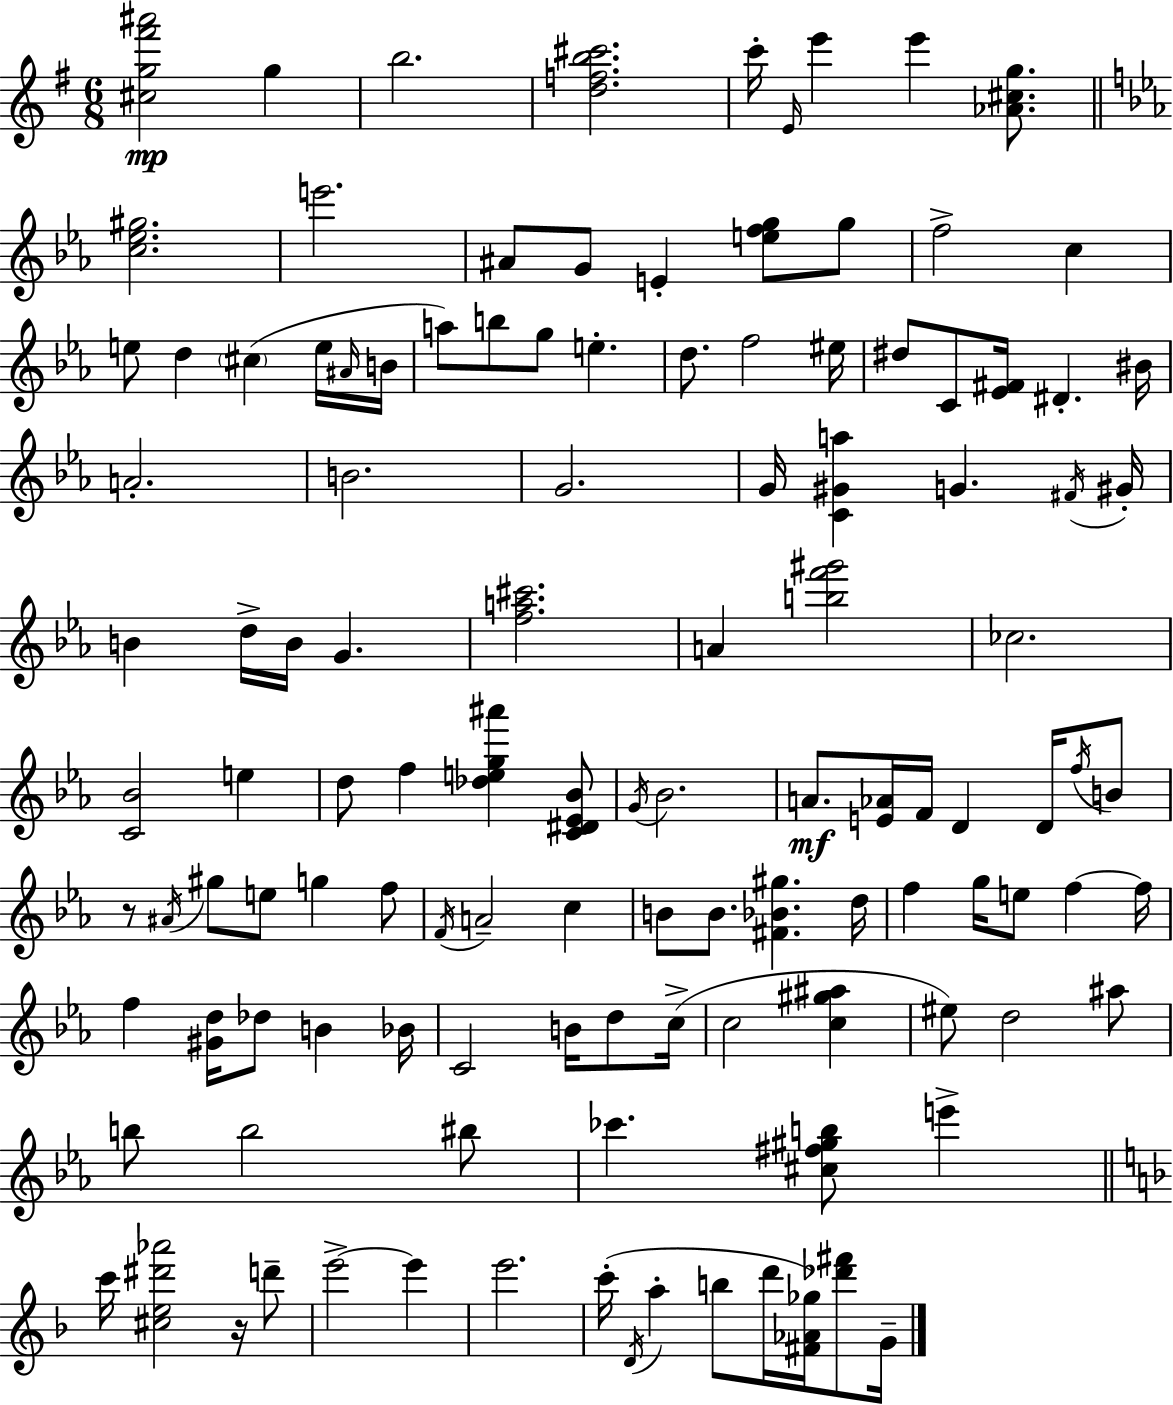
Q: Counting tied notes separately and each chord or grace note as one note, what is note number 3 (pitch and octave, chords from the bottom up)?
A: B5